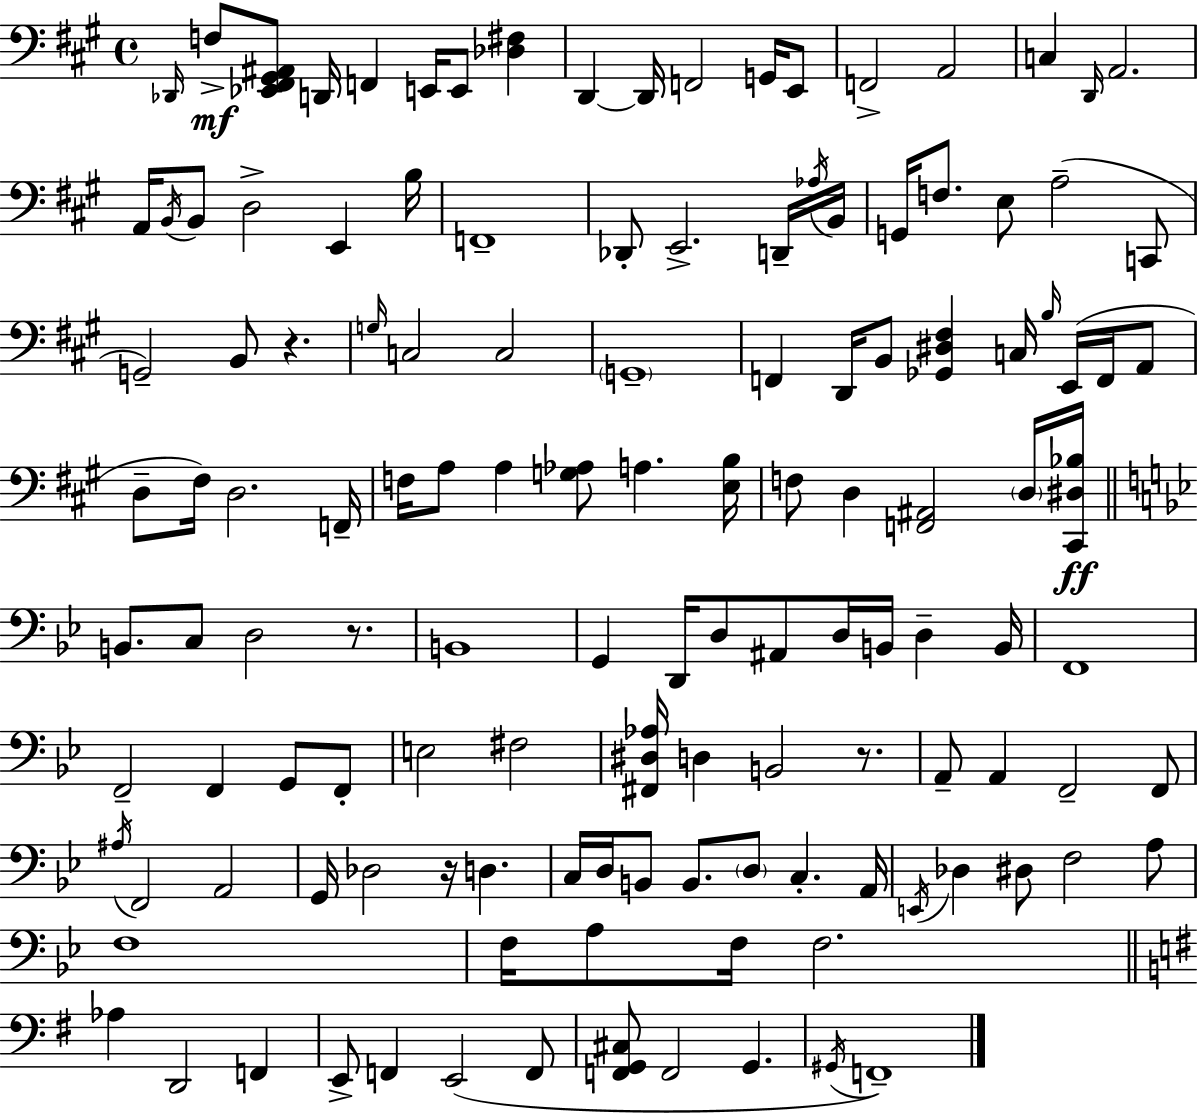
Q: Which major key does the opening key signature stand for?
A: A major